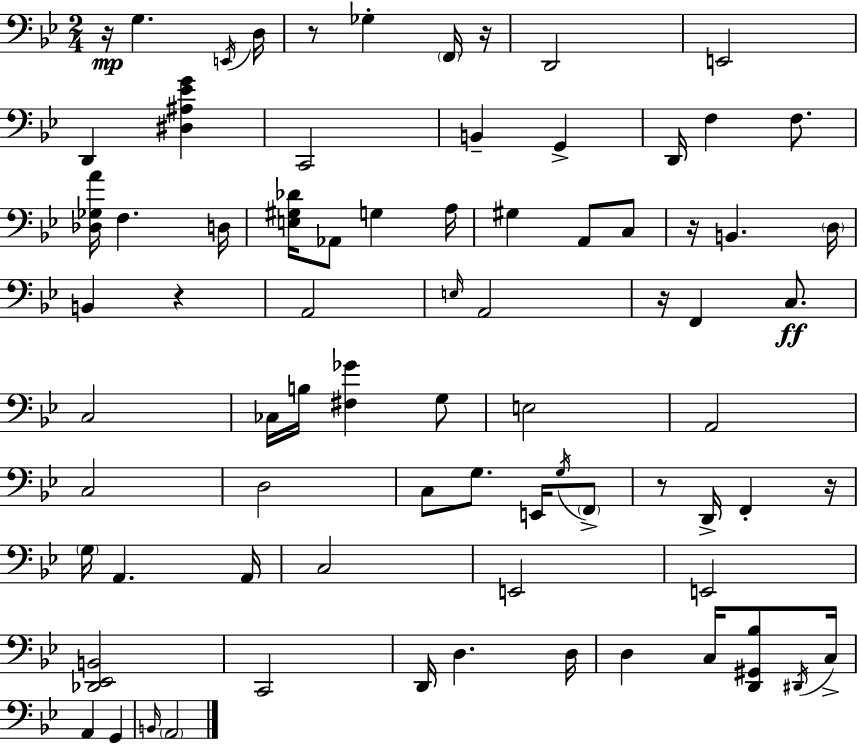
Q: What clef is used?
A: bass